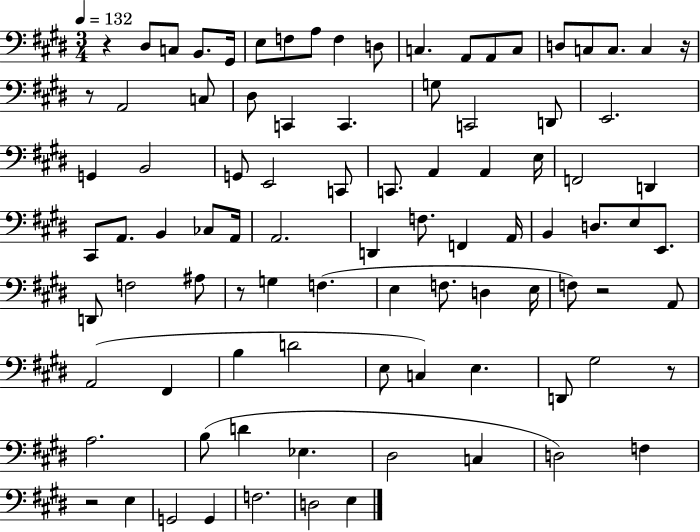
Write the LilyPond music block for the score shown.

{
  \clef bass
  \numericTimeSignature
  \time 3/4
  \key e \major
  \tempo 4 = 132
  r4 dis8 c8 b,8. gis,16 | e8 f8 a8 f4 d8 | c4. a,8 a,8 c8 | d8 c8 c8. c4 r16 | \break r8 a,2 c8 | dis8 c,4 c,4. | g8 c,2 d,8 | e,2. | \break g,4 b,2 | g,8 e,2 c,8 | c,8. a,4 a,4 e16 | f,2 d,4 | \break cis,8 a,8. b,4 ces8 a,16 | a,2. | d,4 f8. f,4 a,16 | b,4 d8. e8 e,8. | \break d,8 f2 ais8 | r8 g4 f4.( | e4 f8. d4 e16 | f8) r2 a,8 | \break a,2( fis,4 | b4 d'2 | e8 c4) e4. | d,8 gis2 r8 | \break a2. | b8( d'4 ees4. | dis2 c4 | d2) f4 | \break r2 e4 | g,2 g,4 | f2. | d2 e4 | \break \bar "|."
}